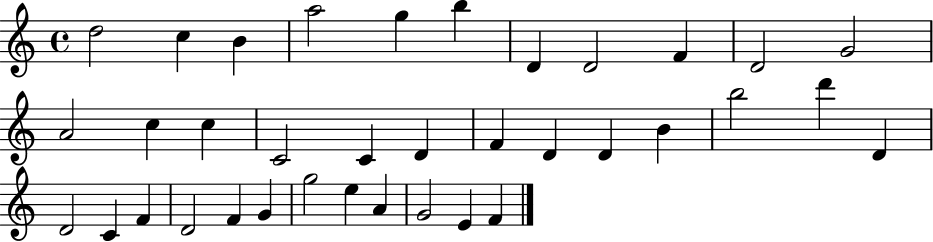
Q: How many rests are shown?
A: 0